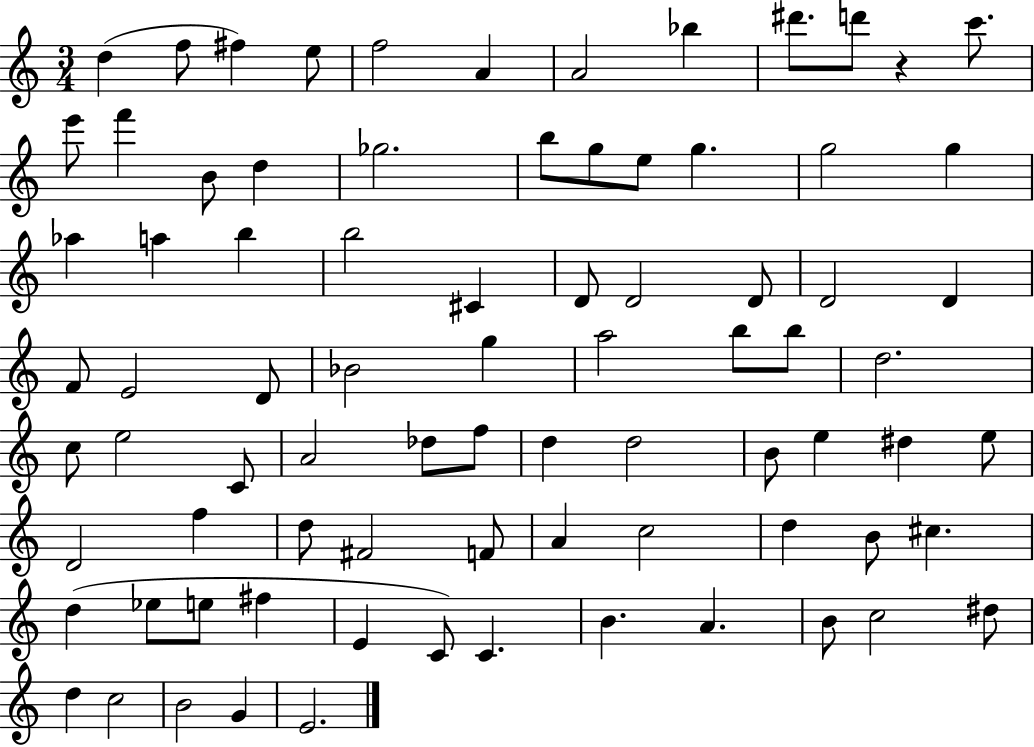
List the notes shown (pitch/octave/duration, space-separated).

D5/q F5/e F#5/q E5/e F5/h A4/q A4/h Bb5/q D#6/e. D6/e R/q C6/e. E6/e F6/q B4/e D5/q Gb5/h. B5/e G5/e E5/e G5/q. G5/h G5/q Ab5/q A5/q B5/q B5/h C#4/q D4/e D4/h D4/e D4/h D4/q F4/e E4/h D4/e Bb4/h G5/q A5/h B5/e B5/e D5/h. C5/e E5/h C4/e A4/h Db5/e F5/e D5/q D5/h B4/e E5/q D#5/q E5/e D4/h F5/q D5/e F#4/h F4/e A4/q C5/h D5/q B4/e C#5/q. D5/q Eb5/e E5/e F#5/q E4/q C4/e C4/q. B4/q. A4/q. B4/e C5/h D#5/e D5/q C5/h B4/h G4/q E4/h.